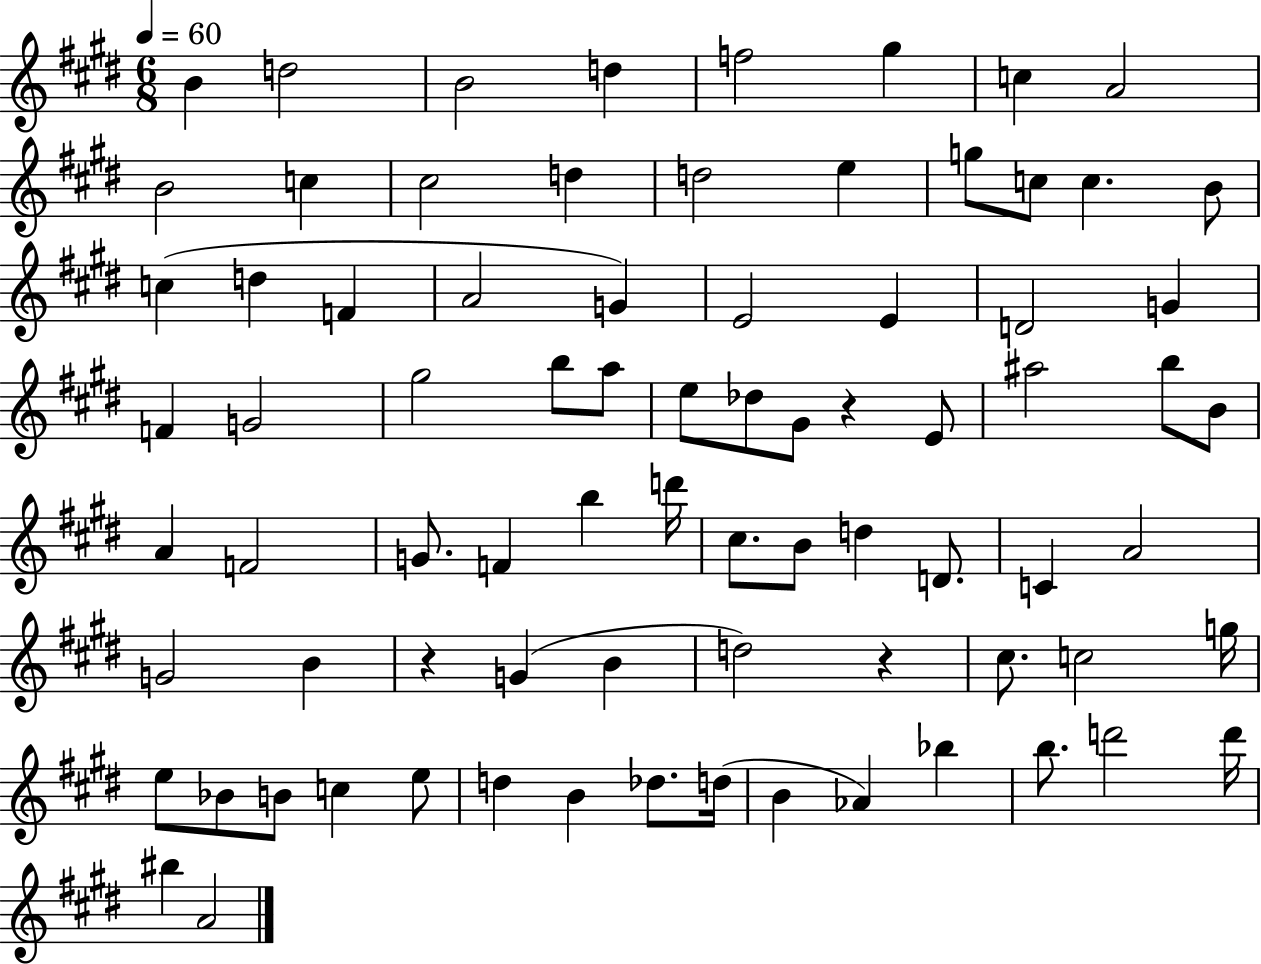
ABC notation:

X:1
T:
M:6/8
L:1/8
Q:1/4=60
K:E
B2 =d4 | B4 =d2 | =f4 g2 | =c2 A4 |
B4 =c2 | c4 =d2 | =d4 e2 | =g =c =c3 B |
(=c2 =d2 =F2 | A4 =G2) | E4 E2 | =D4 =G2 |
=F2 =G4 | g4 b a | e _d G z2 E | ^a4 b B |
A2 =F4 | =G3/2 =F2 b2 =d'/2 | c3/2 B =d2 =D3/2 | =C2 A4 |
=G4 B2 | z2 (=G2 B2 | =d4) z2 | c3/2 =c4 =g/2 |
e _B =B =c2 e | =d2 B2 _d3/2 (=d/2 | B2 _A2) _b2 | b3/2 =d'4 =d'/2 |
^b2 A4 |]